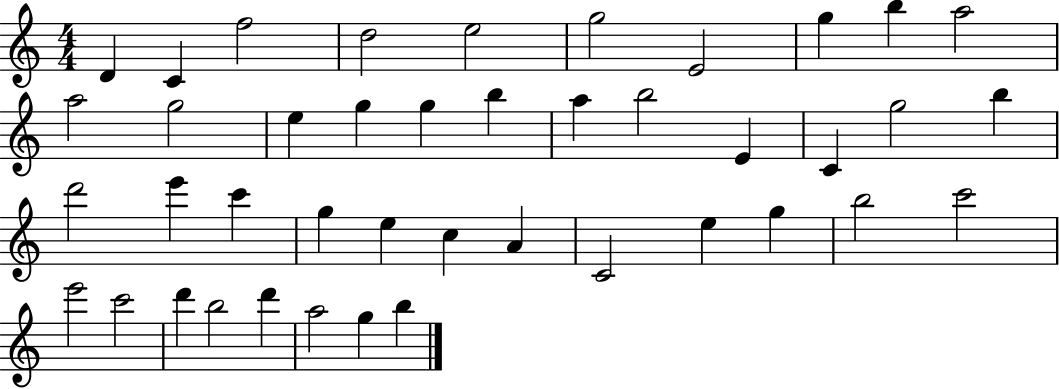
D4/q C4/q F5/h D5/h E5/h G5/h E4/h G5/q B5/q A5/h A5/h G5/h E5/q G5/q G5/q B5/q A5/q B5/h E4/q C4/q G5/h B5/q D6/h E6/q C6/q G5/q E5/q C5/q A4/q C4/h E5/q G5/q B5/h C6/h E6/h C6/h D6/q B5/h D6/q A5/h G5/q B5/q